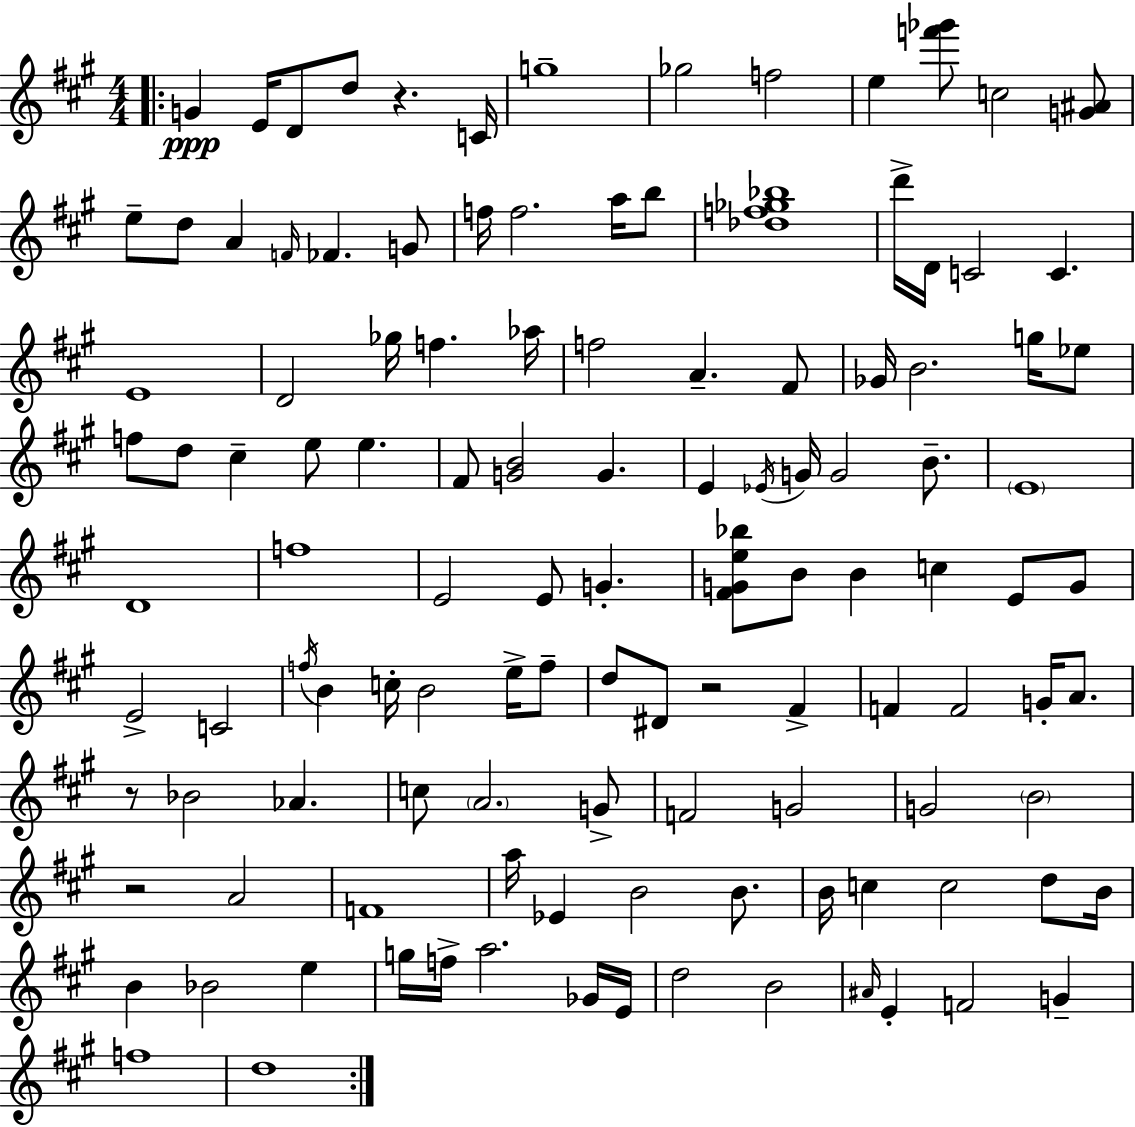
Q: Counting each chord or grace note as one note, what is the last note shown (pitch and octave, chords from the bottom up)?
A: D5